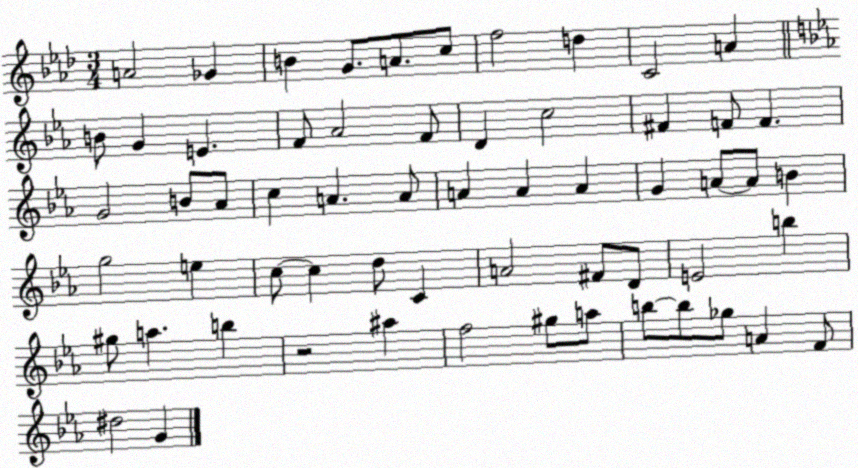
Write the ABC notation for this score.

X:1
T:
M:3/4
L:1/8
K:Ab
=A4 _G2 | =B2 G3/2 =A3/2 c | f4 =d2 | C4 =A2 ||
K:Cm
=B G2 =E3 | F A4 F | D2 c4 | ^F2 =F =F3 |
G4 =B A | c2 =A3 =A | =A2 =A2 =A2 | G2 =A- =A =B2 |
g4 =e2 | c- c2 d C2 | =A4 ^F D | =E4 =b2 |
^g =a3 =b2 | z4 ^a2 | f4 ^g =a | =b- =b _g =A2 F |
^d4 G2 |]